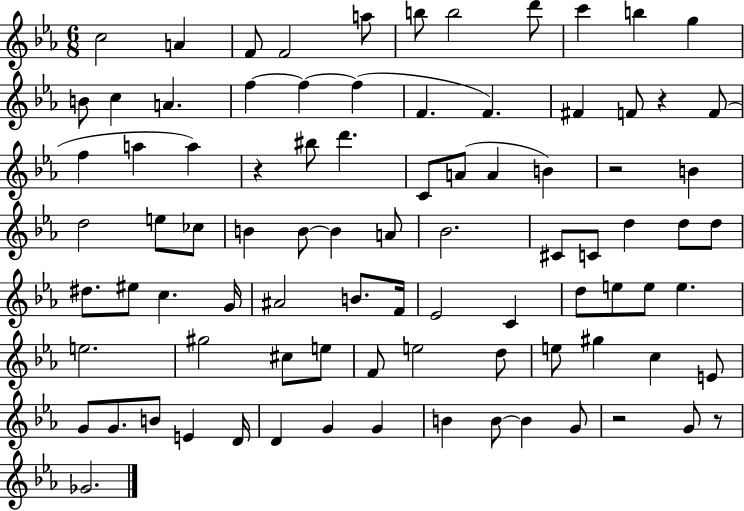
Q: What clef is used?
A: treble